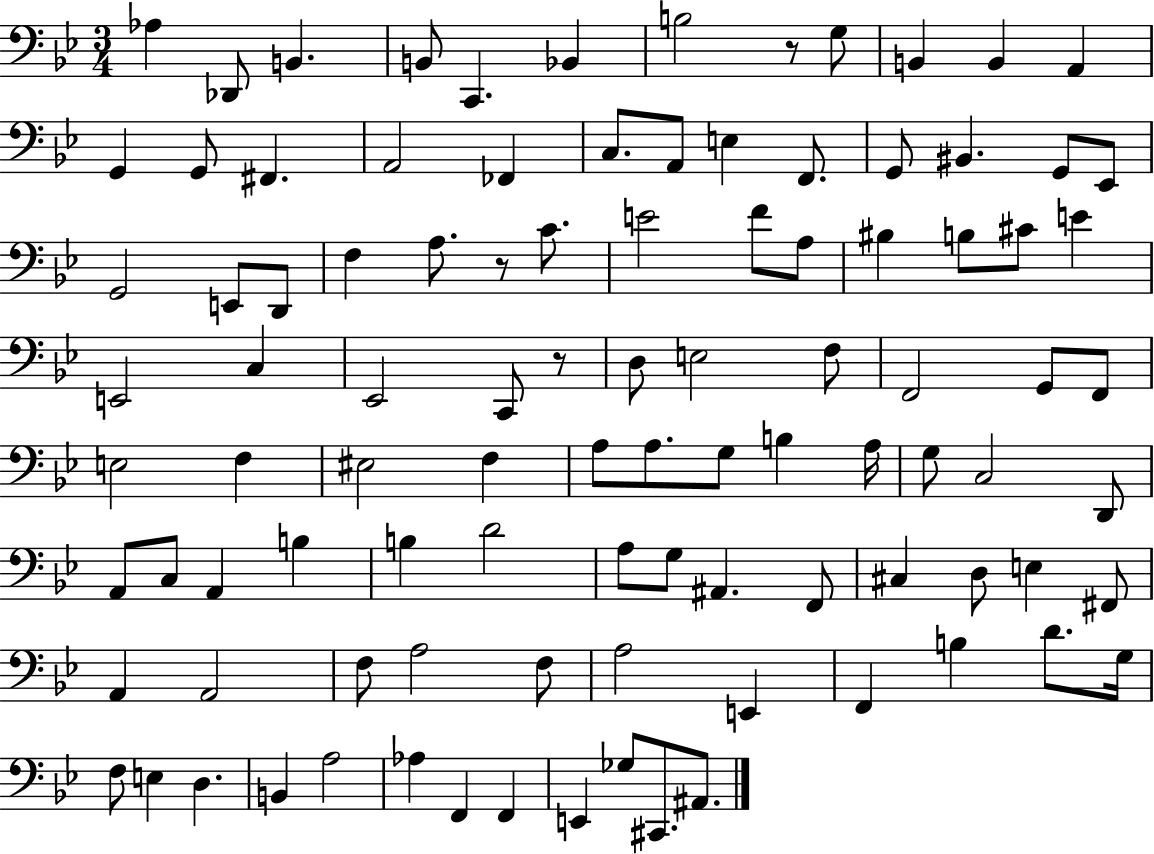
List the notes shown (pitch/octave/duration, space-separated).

Ab3/q Db2/e B2/q. B2/e C2/q. Bb2/q B3/h R/e G3/e B2/q B2/q A2/q G2/q G2/e F#2/q. A2/h Fb2/q C3/e. A2/e E3/q F2/e. G2/e B#2/q. G2/e Eb2/e G2/h E2/e D2/e F3/q A3/e. R/e C4/e. E4/h F4/e A3/e B#3/q B3/e C#4/e E4/q E2/h C3/q Eb2/h C2/e R/e D3/e E3/h F3/e F2/h G2/e F2/e E3/h F3/q E#3/h F3/q A3/e A3/e. G3/e B3/q A3/s G3/e C3/h D2/e A2/e C3/e A2/q B3/q B3/q D4/h A3/e G3/e A#2/q. F2/e C#3/q D3/e E3/q F#2/e A2/q A2/h F3/e A3/h F3/e A3/h E2/q F2/q B3/q D4/e. G3/s F3/e E3/q D3/q. B2/q A3/h Ab3/q F2/q F2/q E2/q Gb3/e C#2/e. A#2/e.